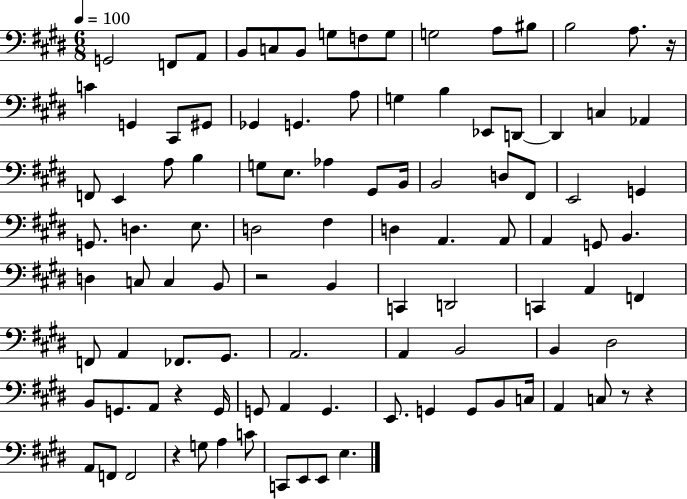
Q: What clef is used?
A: bass